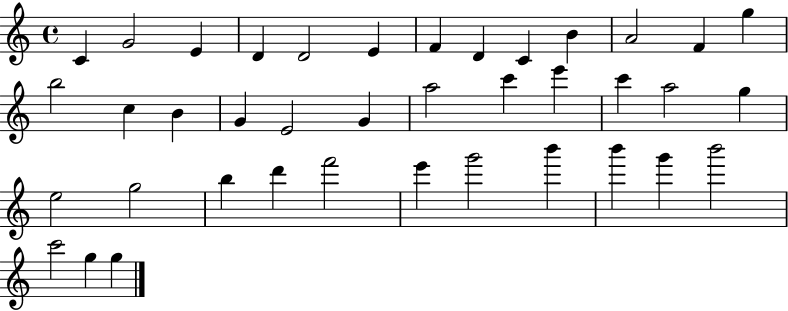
{
  \clef treble
  \time 4/4
  \defaultTimeSignature
  \key c \major
  c'4 g'2 e'4 | d'4 d'2 e'4 | f'4 d'4 c'4 b'4 | a'2 f'4 g''4 | \break b''2 c''4 b'4 | g'4 e'2 g'4 | a''2 c'''4 e'''4 | c'''4 a''2 g''4 | \break e''2 g''2 | b''4 d'''4 f'''2 | e'''4 g'''2 b'''4 | b'''4 g'''4 b'''2 | \break c'''2 g''4 g''4 | \bar "|."
}